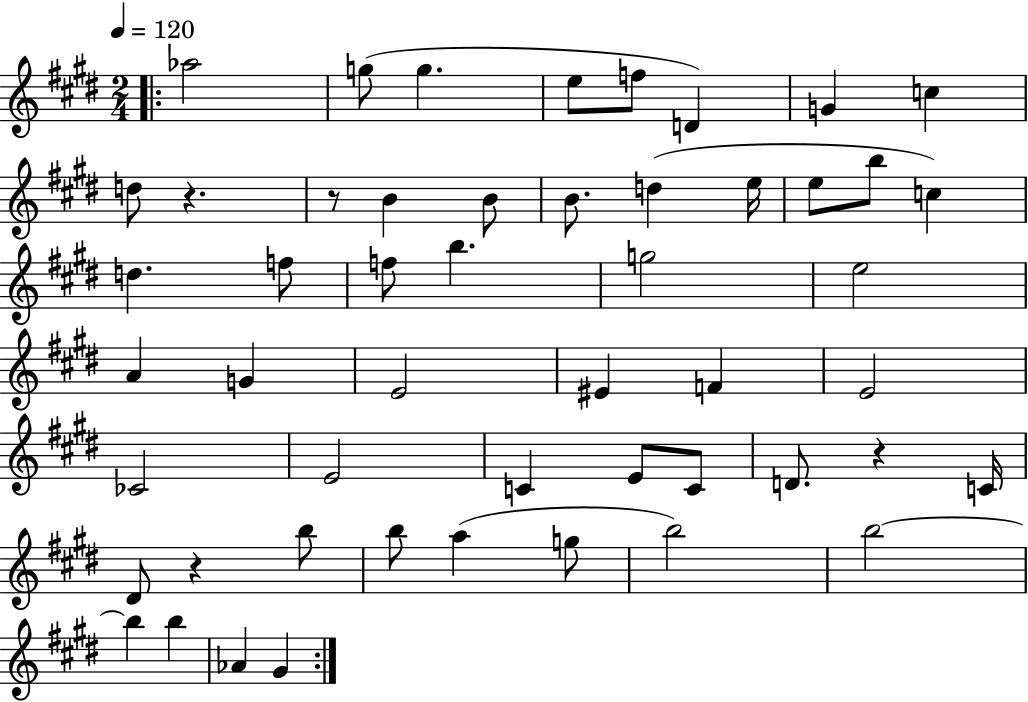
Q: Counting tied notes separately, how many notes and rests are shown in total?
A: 51